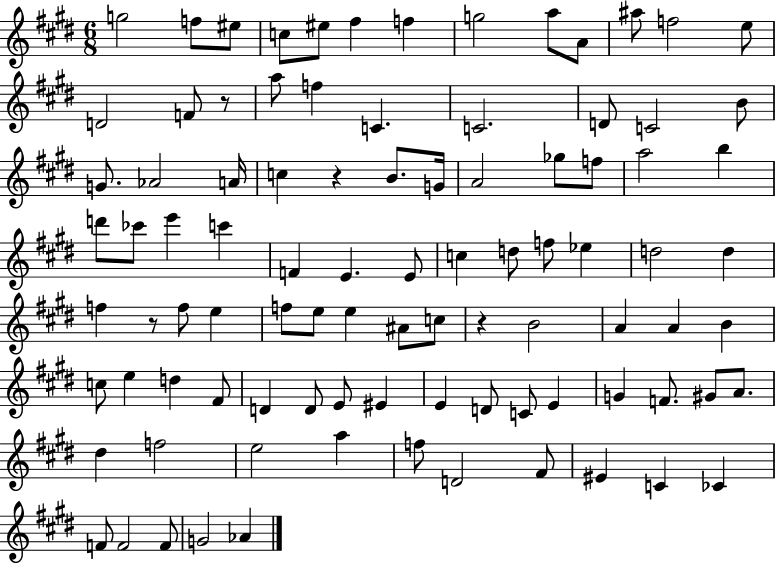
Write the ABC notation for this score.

X:1
T:
M:6/8
L:1/8
K:E
=g4 =f ^e | =c ^e f2 =f2 | =g4 a A | ^a =f4 e |
=D4 =F z | a =f2 =C3 | =C6 | =D =C4 B |
=G3/2 _A4 =A/2 | =c2 z2 B3/2 =G/2 | A4 _g =f | a4 b2 |
=d' _c' e'2 =c'2 | =F2 E3 E | =c2 =d =f _e2 | =d4 =d2 |
=f2 z =f e2 | =f e e2 ^A =c | z2 B4 | A2 A2 B2 |
=c e2 =d2 F | =D2 =D E ^E2 | E2 =D =C E2 | =G2 =F3/2 ^G A3/2 |
d2 =f4 | e4 a2 | =f =D4 ^F | ^E2 =C2 _C2 |
=F =F4 =F | =G4 _A2 |]